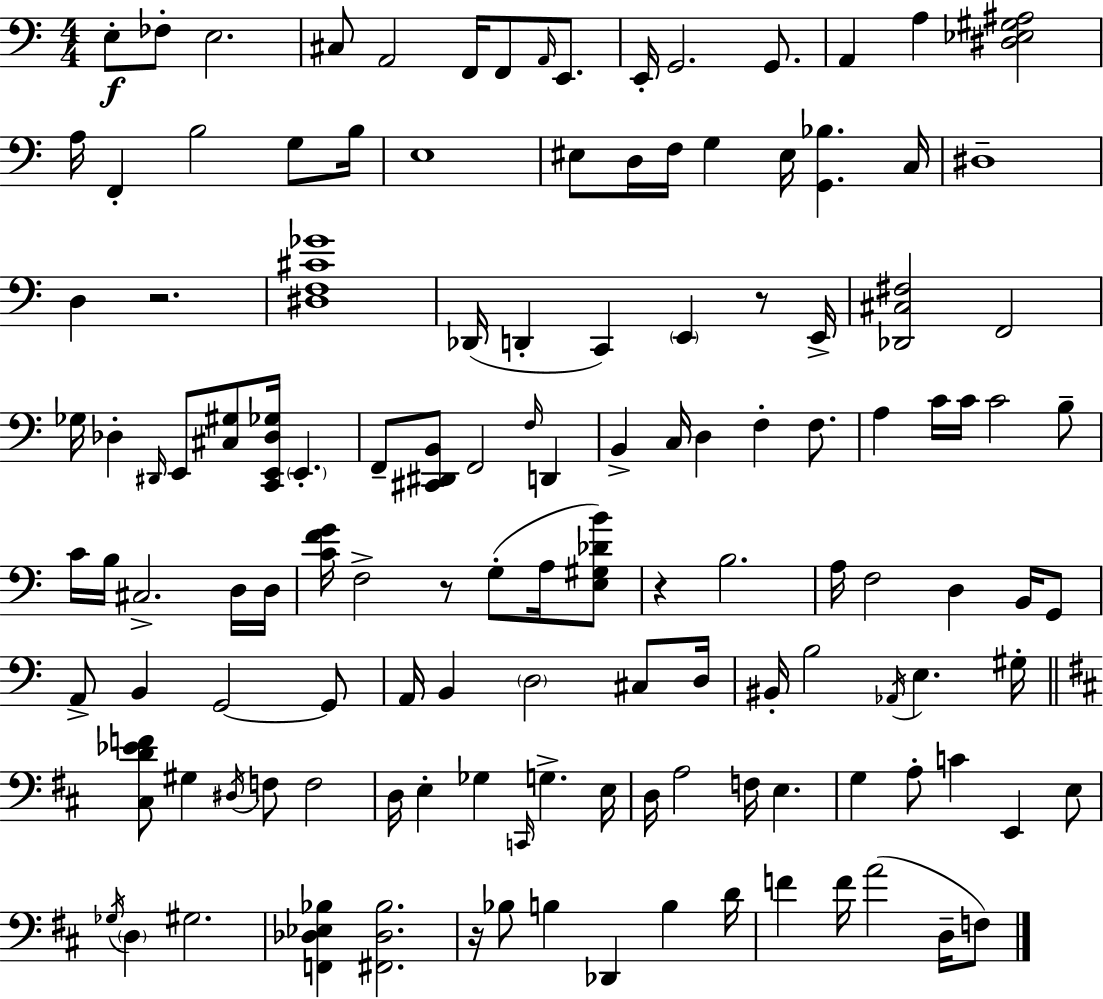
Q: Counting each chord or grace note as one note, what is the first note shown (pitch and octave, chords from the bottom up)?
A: E3